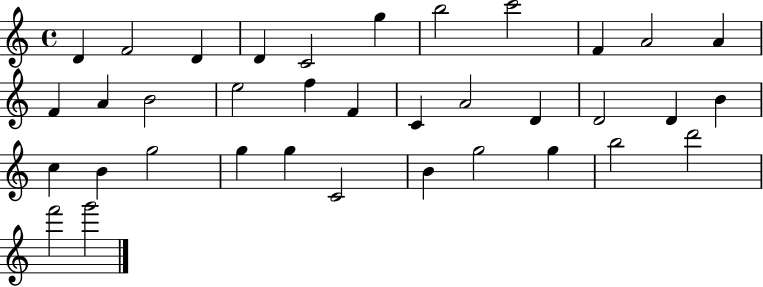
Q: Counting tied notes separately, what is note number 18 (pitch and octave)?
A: C4